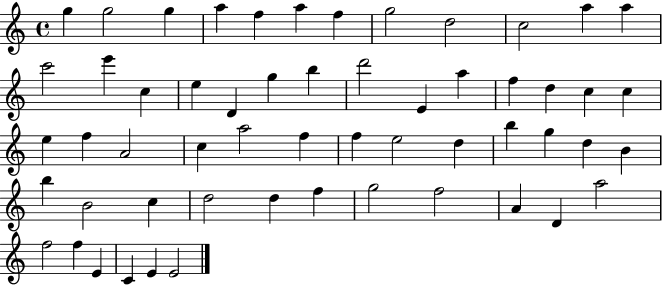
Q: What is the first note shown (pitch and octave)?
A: G5